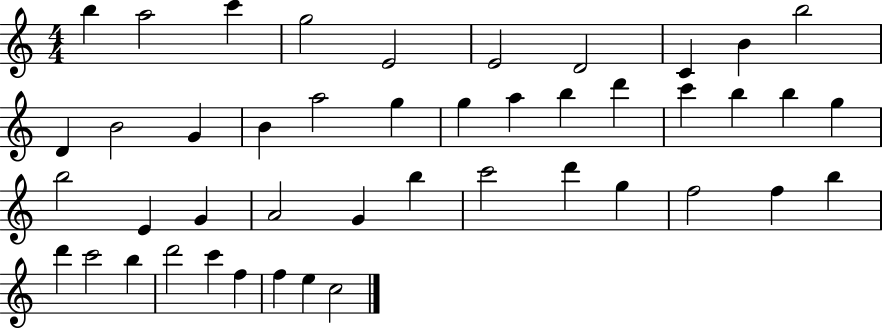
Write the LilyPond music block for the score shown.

{
  \clef treble
  \numericTimeSignature
  \time 4/4
  \key c \major
  b''4 a''2 c'''4 | g''2 e'2 | e'2 d'2 | c'4 b'4 b''2 | \break d'4 b'2 g'4 | b'4 a''2 g''4 | g''4 a''4 b''4 d'''4 | c'''4 b''4 b''4 g''4 | \break b''2 e'4 g'4 | a'2 g'4 b''4 | c'''2 d'''4 g''4 | f''2 f''4 b''4 | \break d'''4 c'''2 b''4 | d'''2 c'''4 f''4 | f''4 e''4 c''2 | \bar "|."
}